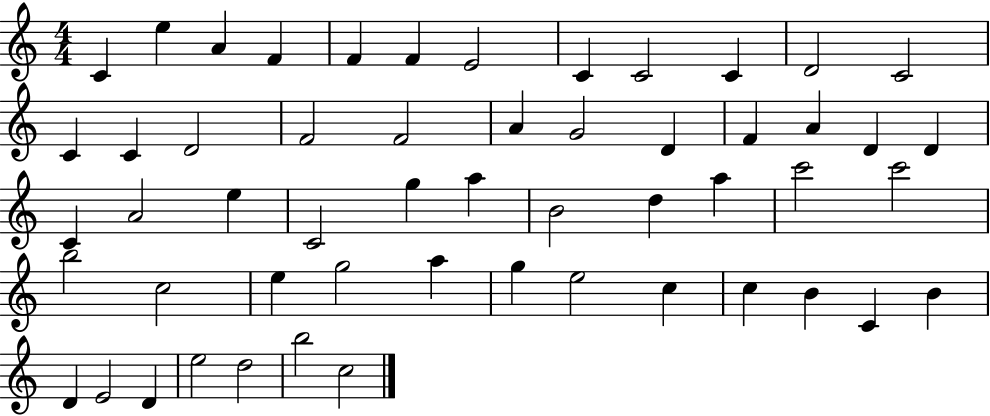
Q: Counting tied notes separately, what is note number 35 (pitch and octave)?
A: C6